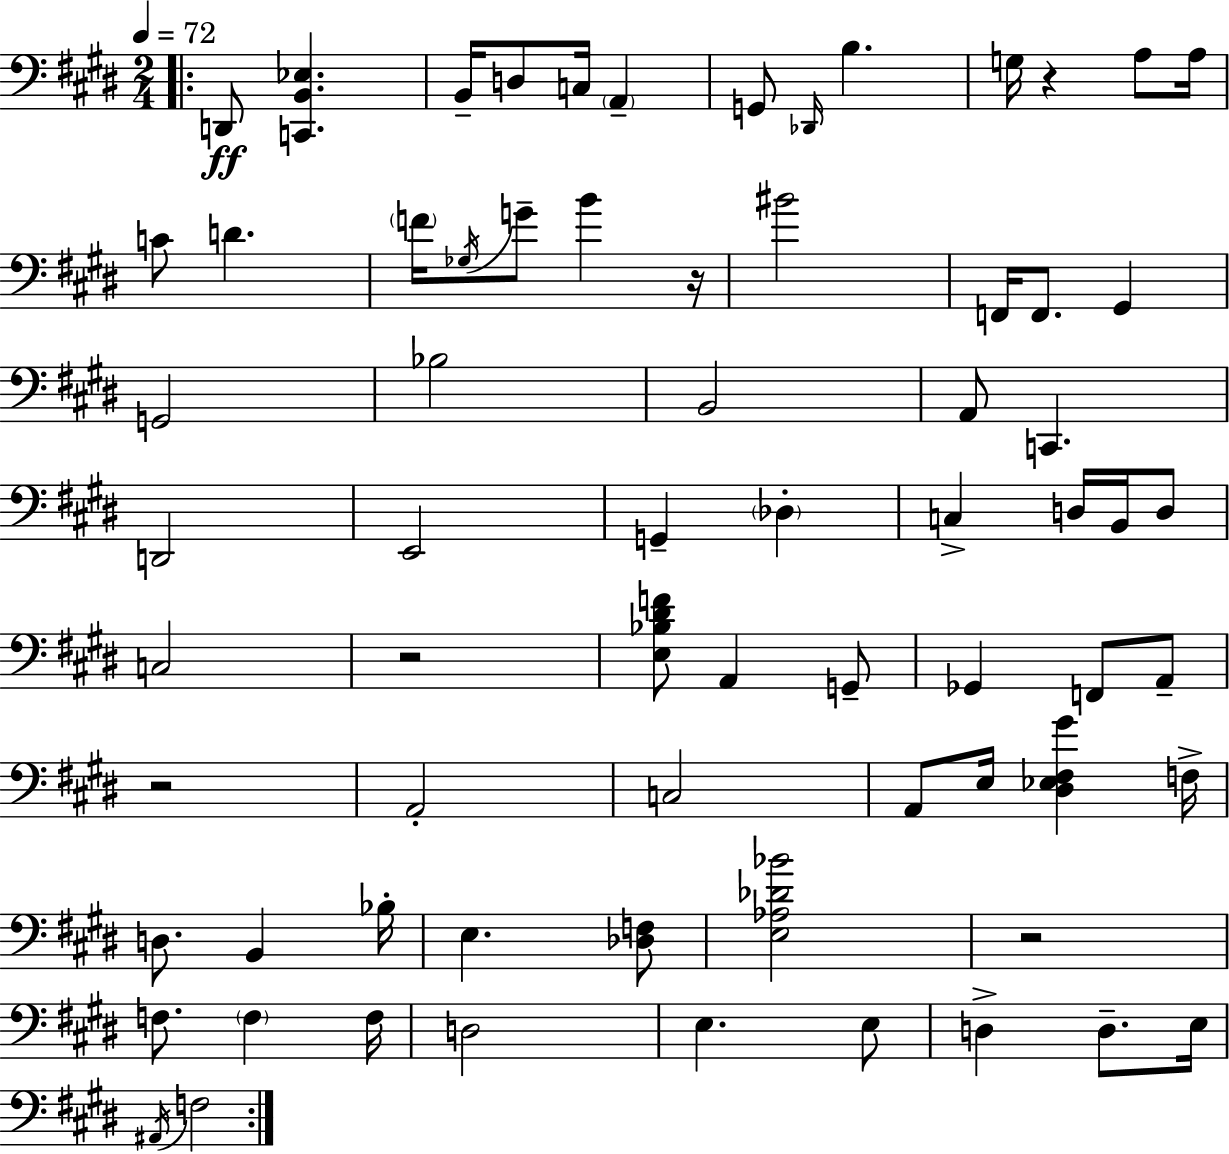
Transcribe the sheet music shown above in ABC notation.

X:1
T:
M:2/4
L:1/8
Q:1/4=72
K:E clef=bass
|: !ff!=D,, [=C,,B,,_E,]3 | !tenuto!B,,/2 =D, =C,/2 !tenuto!A,,2 | =G,, {_D,,/2} B,3 | =G,/2 z2 A, A,/2 |
=C =D3 | =F/2 {/_G,/2} !tenuto!=G B2 z/2 | ^B4 | =F,,/2 =F,,3/2 G,,2 |
=G,,4 | _B,4 | B,,4 | A,, =C,,3 |
=D,,4 | E,,4 | !tenuto!=G,,2 ._D,2 | !accent!=C,2 =D,/2 B,,/2 =D, |
=C,4 | z4 | [E,_B,D=F] A,,2 !tenuto!=G,, | _G,,2 =F,, !tenuto!A,, |
z4 | .A,,4 | =C,4 | A,, E,/2 [D,_E,F,G]2 !accent!=F,/2 |
=D,3/2 B,,2 ._B,/2 | E,3 [_D,=F,] | [E,_A,_D_B]4 | z4 |
=F,3/2 =F,2 =F,/2 | =D,4 | E,3 E, | !accent!=D,2 !tenuto!=D,3/2 E,/2 |
{/^A,,/2} =F,4 :|